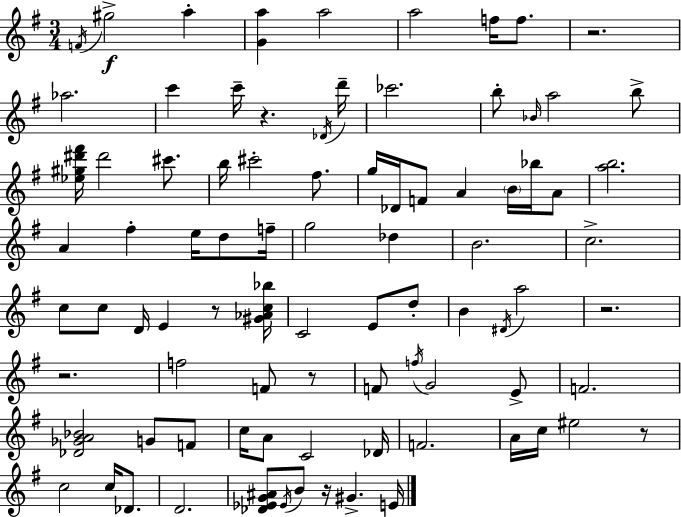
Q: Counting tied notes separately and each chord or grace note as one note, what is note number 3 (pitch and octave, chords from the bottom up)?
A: A5